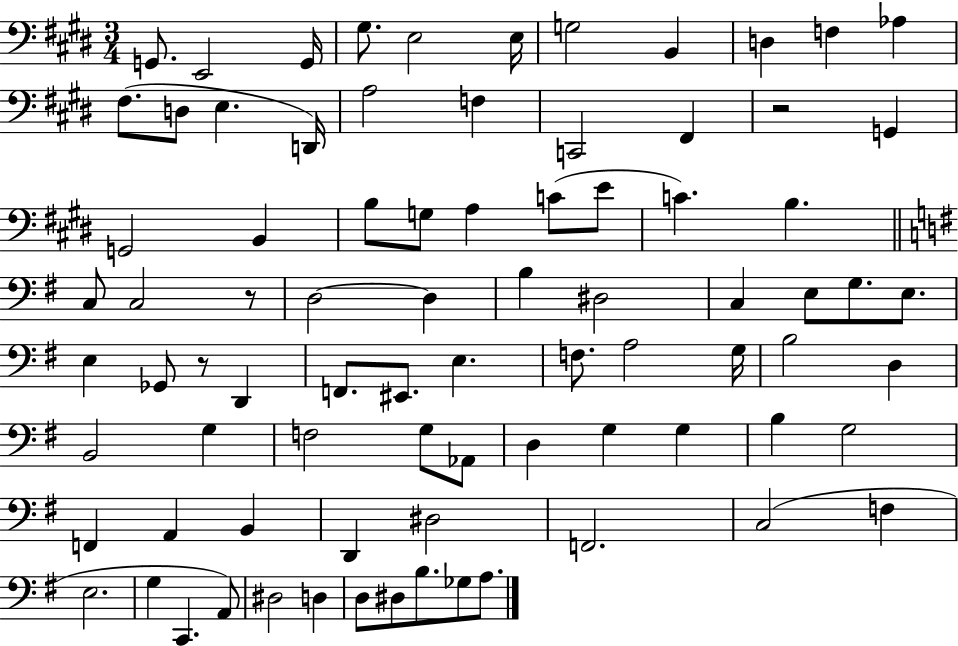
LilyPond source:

{
  \clef bass
  \numericTimeSignature
  \time 3/4
  \key e \major
  g,8. e,2 g,16 | gis8. e2 e16 | g2 b,4 | d4 f4 aes4 | \break fis8.( d8 e4. d,16) | a2 f4 | c,2 fis,4 | r2 g,4 | \break g,2 b,4 | b8 g8 a4 c'8( e'8 | c'4.) b4. | \bar "||" \break \key g \major c8 c2 r8 | d2~ d4 | b4 dis2 | c4 e8 g8. e8. | \break e4 ges,8 r8 d,4 | f,8. eis,8. e4. | f8. a2 g16 | b2 d4 | \break b,2 g4 | f2 g8 aes,8 | d4 g4 g4 | b4 g2 | \break f,4 a,4 b,4 | d,4 dis2 | f,2. | c2( f4 | \break e2. | g4 c,4. a,8) | dis2 d4 | d8 dis8 b8. ges8 a8. | \break \bar "|."
}